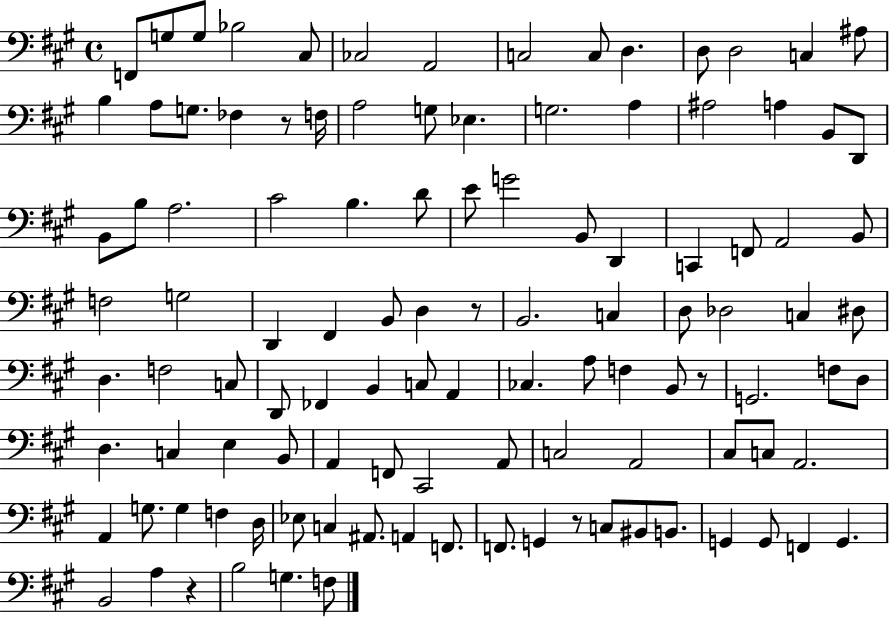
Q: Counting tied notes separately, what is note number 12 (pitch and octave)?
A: D3